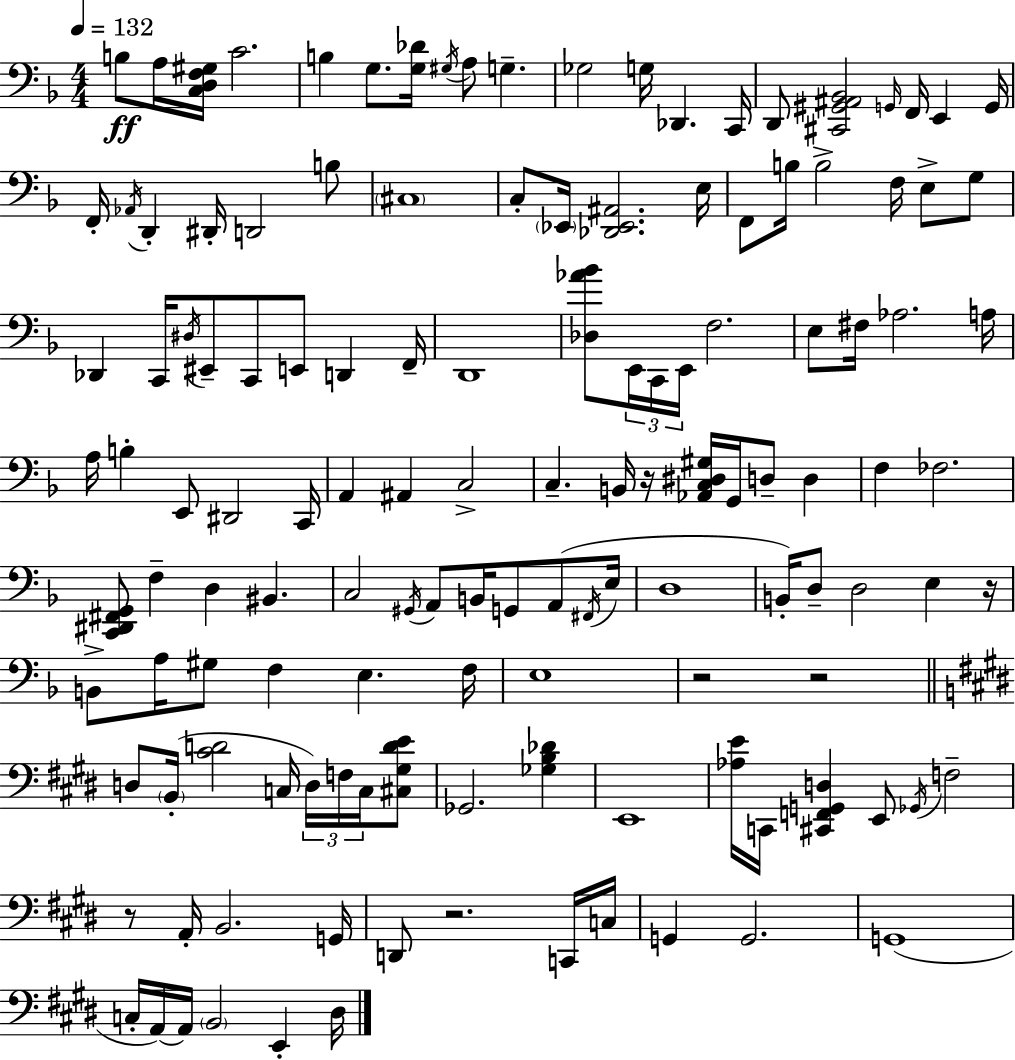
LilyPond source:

{
  \clef bass
  \numericTimeSignature
  \time 4/4
  \key d \minor
  \tempo 4 = 132
  b8\ff a16 <c d f gis>16 c'2. | b4 g8. <g des'>16 \acciaccatura { gis16 } a8 g4.-- | ges2 g16 des,4. c,16 | d,8 <cis, gis, ais, bes,>2 \grace { g,16 } f,16 e,4 g,16 | \break f,16-. \acciaccatura { aes,16 } d,4-. dis,16-. d,2 b8 | \parenthesize cis1 | c8-. \parenthesize ees,16 <des, ees, ais,>2. e16 | f,8 b16 b2-> f16 e8-> g8 | \break des,4 c,16 \acciaccatura { dis16 } eis,8-- c,8 e,8 d,4 f,16-- | d,1 | <des aes' bes'>8 \tuplet 3/2 { e,16 c,16 e,16 } f2. | e8 fis16 aes2. a16 | \break a16 b4-. e,8 dis,2 c,16 | a,4 ais,4 c2-> | c4.-- b,16 r16 <aes, c dis gis>16 g,16 d8-- d4 | f4 fes2. | \break <c, dis, fis, g,>8 f4-- d4 bis,4. | c2 \acciaccatura { gis,16 } a,8 b,16 g,8 a,8( \acciaccatura { fis,16 } e16 | d1 | b,16-.) d8-- d2 e4 r16 | \break b,8-> a16 gis8 f4 e4. f16 | e1 | r2 r2 | \bar "||" \break \key e \major d8 \parenthesize b,16-.( <cis' d'>2 c16 \tuplet 3/2 { d16) f16 c16 } <cis gis d' e'>8 | ges,2. <ges b des'>4 | e,1 | <aes e'>16 c,16 <cis, f, g, d>4 e,8 \acciaccatura { ges,16 } f2-- | \break r8 a,16-. b,2. g,16 | d,8 r2. c,16 c16 | g,4 g,2. | g,1( | \break c16-. a,16~) a,16 \parenthesize b,2 e,4-. dis16 | \bar "|."
}